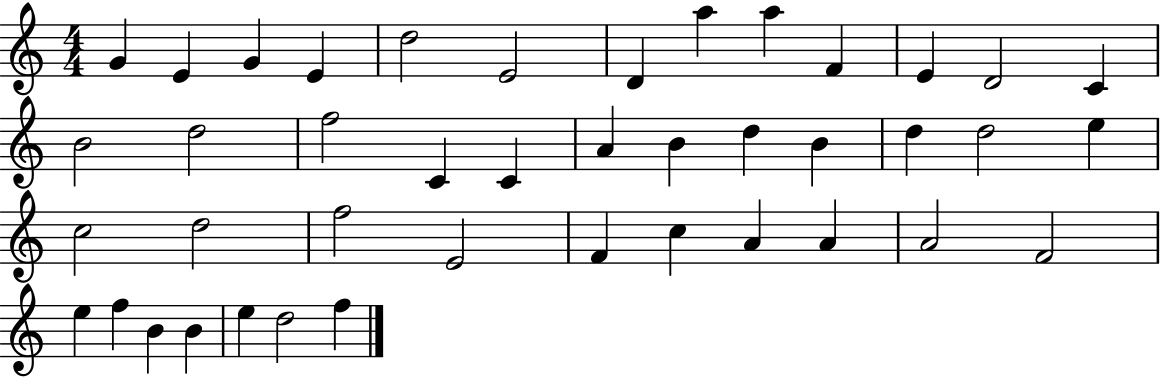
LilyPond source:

{
  \clef treble
  \numericTimeSignature
  \time 4/4
  \key c \major
  g'4 e'4 g'4 e'4 | d''2 e'2 | d'4 a''4 a''4 f'4 | e'4 d'2 c'4 | \break b'2 d''2 | f''2 c'4 c'4 | a'4 b'4 d''4 b'4 | d''4 d''2 e''4 | \break c''2 d''2 | f''2 e'2 | f'4 c''4 a'4 a'4 | a'2 f'2 | \break e''4 f''4 b'4 b'4 | e''4 d''2 f''4 | \bar "|."
}